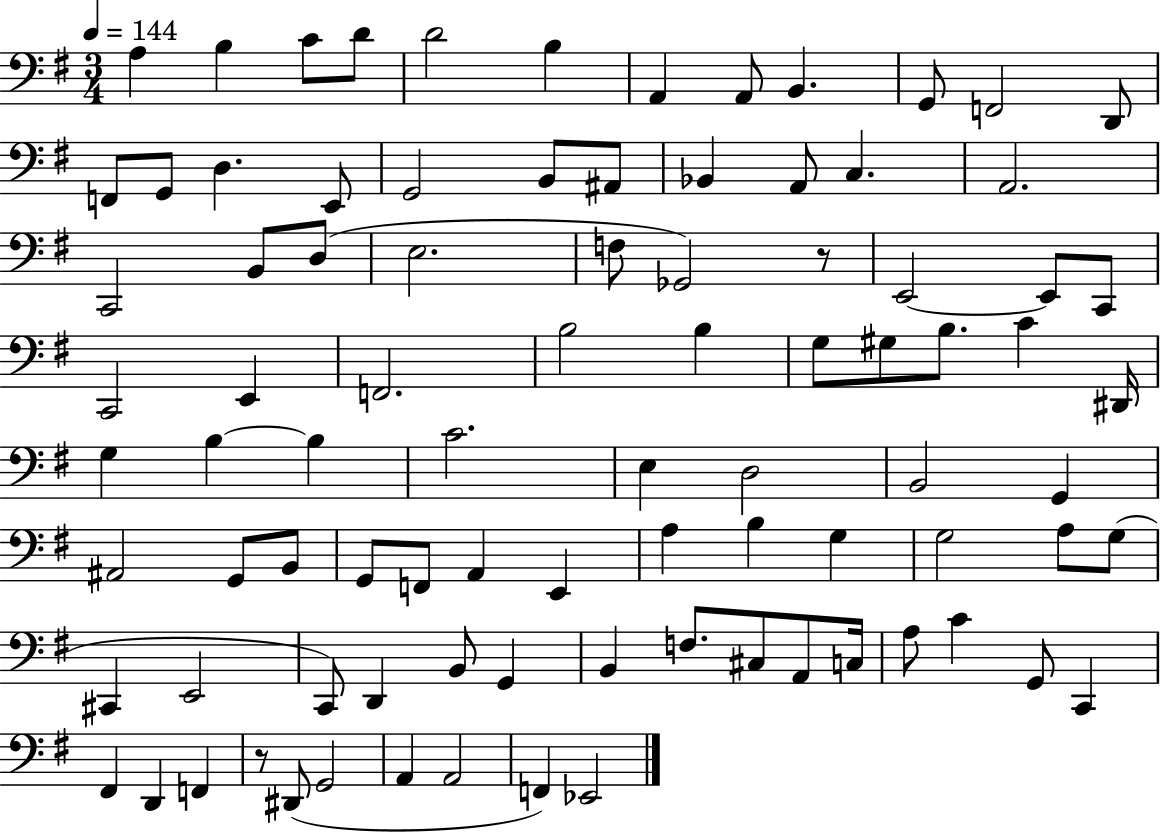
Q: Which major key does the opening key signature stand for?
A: G major